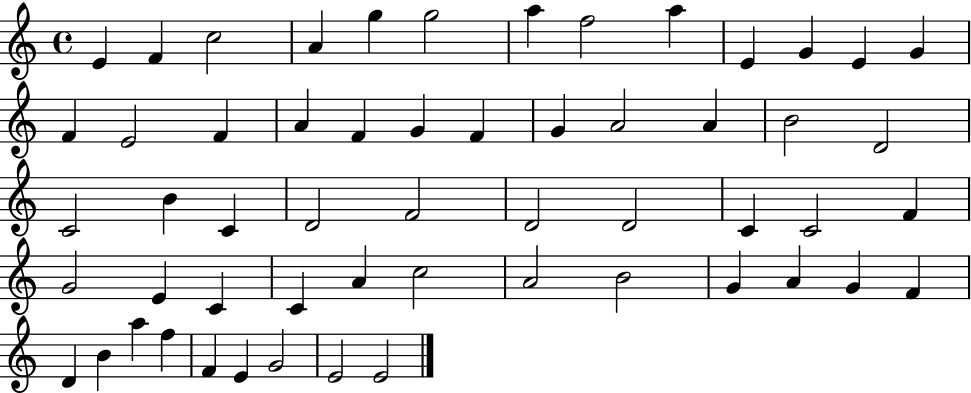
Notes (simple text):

E4/q F4/q C5/h A4/q G5/q G5/h A5/q F5/h A5/q E4/q G4/q E4/q G4/q F4/q E4/h F4/q A4/q F4/q G4/q F4/q G4/q A4/h A4/q B4/h D4/h C4/h B4/q C4/q D4/h F4/h D4/h D4/h C4/q C4/h F4/q G4/h E4/q C4/q C4/q A4/q C5/h A4/h B4/h G4/q A4/q G4/q F4/q D4/q B4/q A5/q F5/q F4/q E4/q G4/h E4/h E4/h